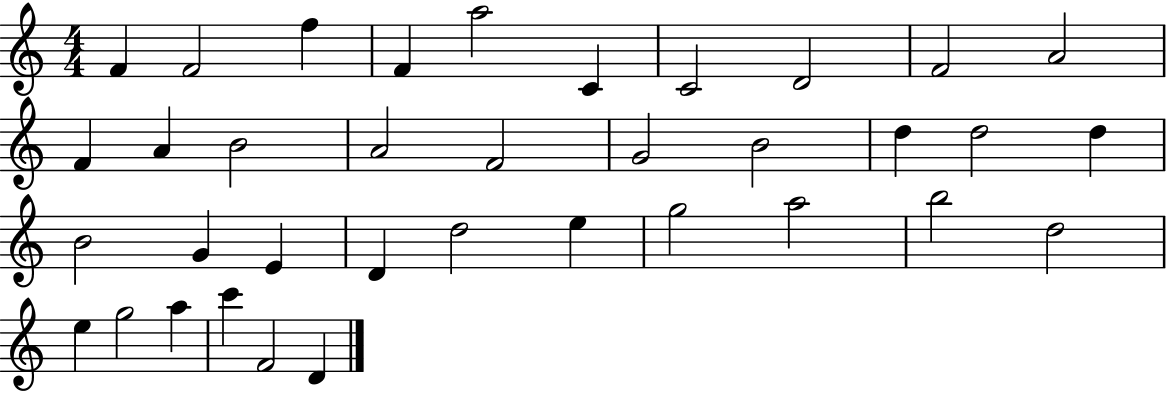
F4/q F4/h F5/q F4/q A5/h C4/q C4/h D4/h F4/h A4/h F4/q A4/q B4/h A4/h F4/h G4/h B4/h D5/q D5/h D5/q B4/h G4/q E4/q D4/q D5/h E5/q G5/h A5/h B5/h D5/h E5/q G5/h A5/q C6/q F4/h D4/q